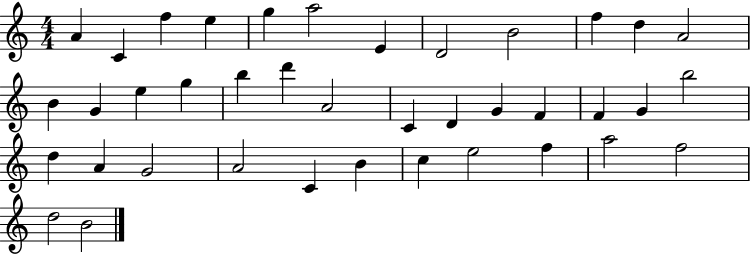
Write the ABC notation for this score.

X:1
T:
M:4/4
L:1/8
K:C
A2 C2 f2 e2 | g2 a4 E2 | D4 B4 | f2 d2 A4 |
B2 G2 e2 g2 | b2 d'2 A4 | C2 D2 G2 F2 | F2 G2 b4 |
d2 A2 G4 | A4 C2 B2 | c2 e4 f2 | a4 f4 |
d4 B4 |]